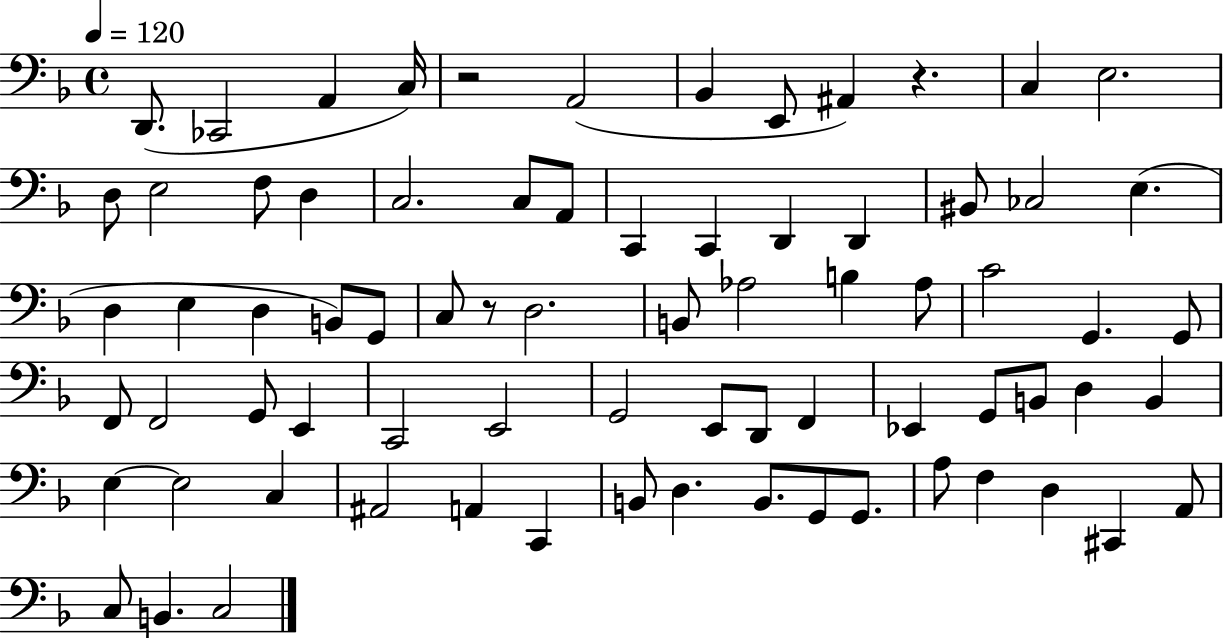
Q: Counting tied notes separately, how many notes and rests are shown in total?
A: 75